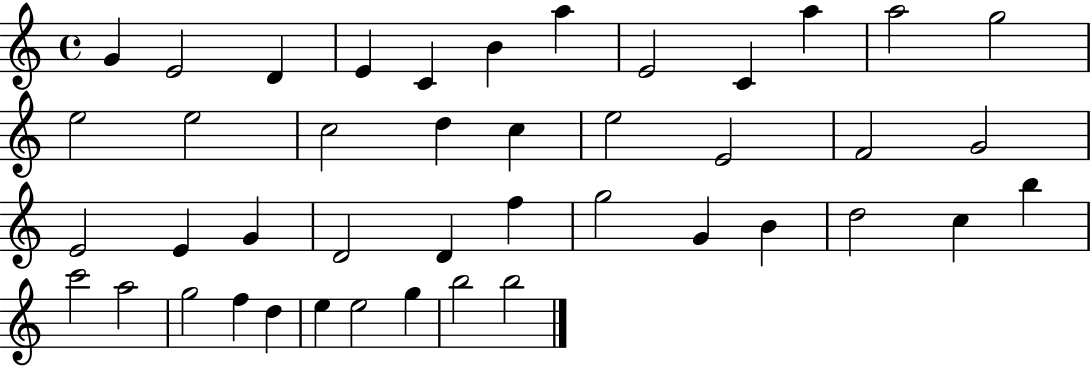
{
  \clef treble
  \time 4/4
  \defaultTimeSignature
  \key c \major
  g'4 e'2 d'4 | e'4 c'4 b'4 a''4 | e'2 c'4 a''4 | a''2 g''2 | \break e''2 e''2 | c''2 d''4 c''4 | e''2 e'2 | f'2 g'2 | \break e'2 e'4 g'4 | d'2 d'4 f''4 | g''2 g'4 b'4 | d''2 c''4 b''4 | \break c'''2 a''2 | g''2 f''4 d''4 | e''4 e''2 g''4 | b''2 b''2 | \break \bar "|."
}